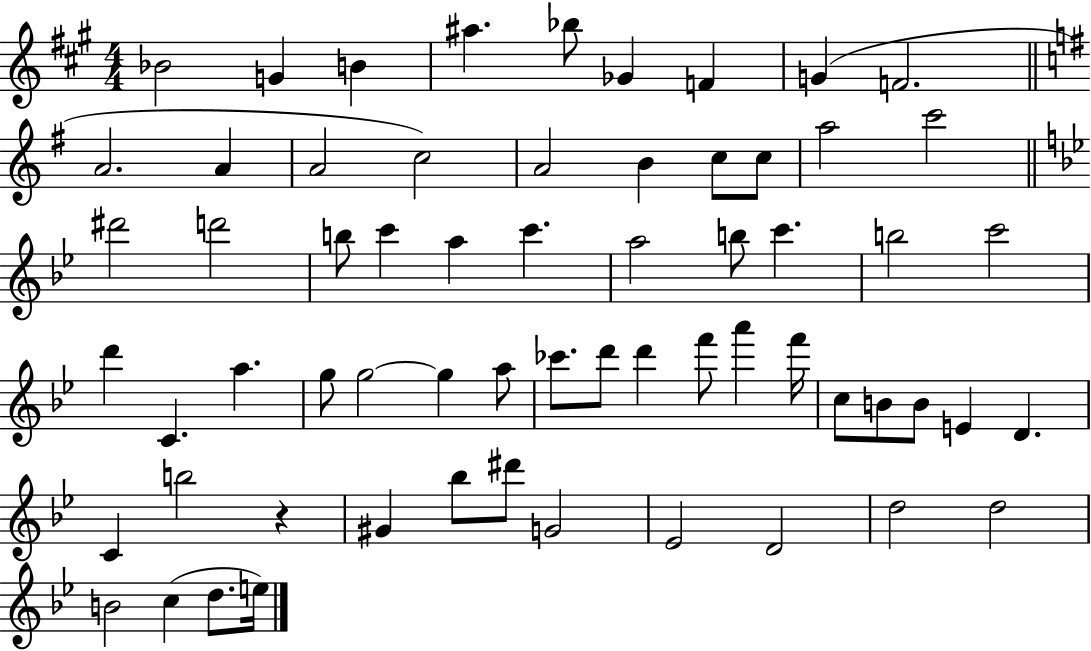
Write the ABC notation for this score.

X:1
T:
M:4/4
L:1/8
K:A
_B4 =G2 =B2 | ^a3 _b _G2 =F2 | (=G2 =F6 ||
K:G
A6 A2 | A4 c4) | A4 B2 c c | a4 c'4 ||
K:Gm
^d'4 =d'4 | =b c'2 a2 c'3 | a4 =b c'3 | =b4 c'4 |
d'2 C3 a3 | g g4- g2 a | _c'3/2 d' d'2 f' a'2 f'/2 | c =B =B =E2 D3 |
C2 =b4 z2 | ^G2 b ^d' =G4 | E4 D4 | d4 d4 |
=B4 (c2 d3/2 =e/2) |]